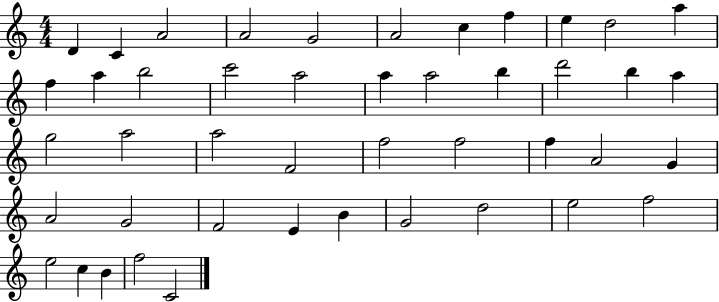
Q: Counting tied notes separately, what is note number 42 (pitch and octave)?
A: C5